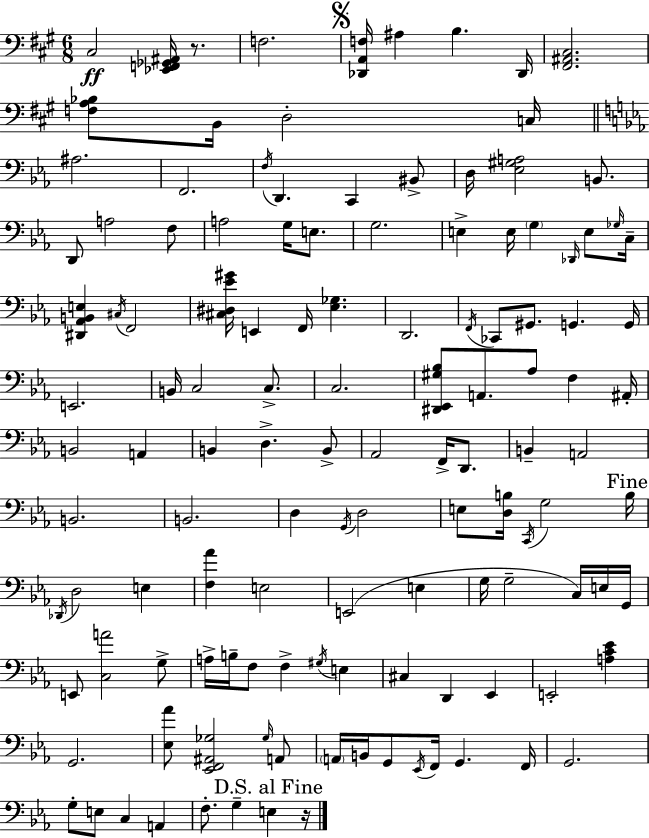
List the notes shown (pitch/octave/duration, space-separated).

C#3/h [Eb2,F2,Gb2,A#2]/s R/e. F3/h. [Db2,A2,F3]/s A#3/q B3/q. Db2/s [F#2,A#2,C#3]/h. [F3,A3,Bb3]/e B2/s D3/h C3/s A#3/h. F2/h. {F3/s} D2/q. C2/q B#2/e D3/s [Eb3,G#3,A3]/h B2/e. D2/e A3/h F3/e A3/h G3/s E3/e. G3/h. E3/q E3/s G3/q {Db2/s} E3/e {Gb3/s} C3/s [D#2,Ab2,B2,E3]/q {C#3/s} F2/h [C#3,D#3,Eb4,G#4]/s E2/q F2/s [Eb3,Gb3]/q. D2/h. {F2/s} Cb2/e G#2/e. G2/q. G2/s E2/h. B2/s C3/h C3/e. C3/h. [D#2,Eb2,G#3,Bb3]/e A2/e. Ab3/e F3/q A#2/s B2/h A2/q B2/q D3/q. B2/e Ab2/h F2/s D2/e. B2/q A2/h B2/h. B2/h. D3/q {G2/s} D3/h E3/e [D3,B3]/s {C2/s} G3/h B3/s {Db2/s} D3/h E3/q [F3,Ab4]/q E3/h E2/h E3/q G3/s G3/h C3/s E3/s G2/s E2/e [C3,A4]/h G3/e A3/s B3/s F3/e F3/q {G#3/s} E3/q C#3/q D2/q Eb2/q E2/h [A3,C4,Eb4]/q G2/h. [Eb3,Ab4]/e [Eb2,F2,A#2,Gb3]/h {Gb3/s} A2/e A2/s B2/s G2/e {Eb2/s} F2/s G2/q. F2/s G2/h. G3/e E3/e C3/q A2/q F3/e. G3/q E3/q R/s